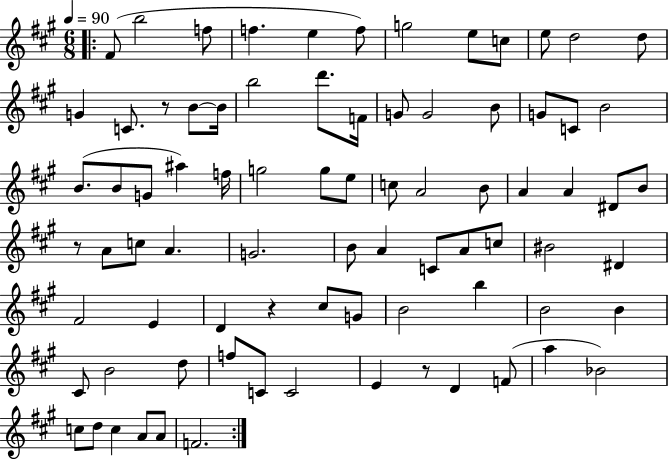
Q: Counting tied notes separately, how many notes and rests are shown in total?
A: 81